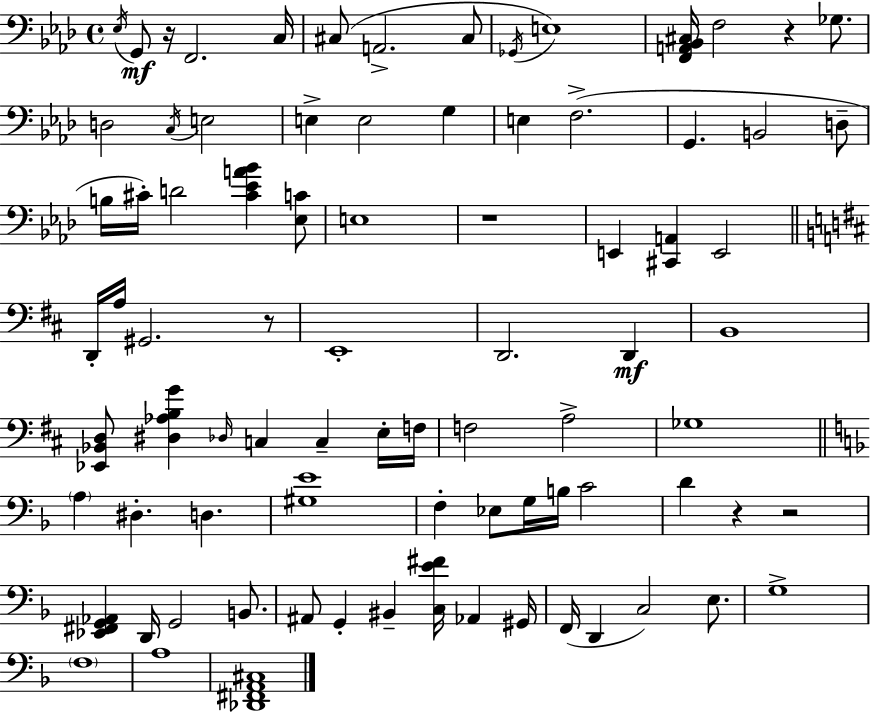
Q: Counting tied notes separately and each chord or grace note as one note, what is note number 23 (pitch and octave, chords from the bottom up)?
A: D3